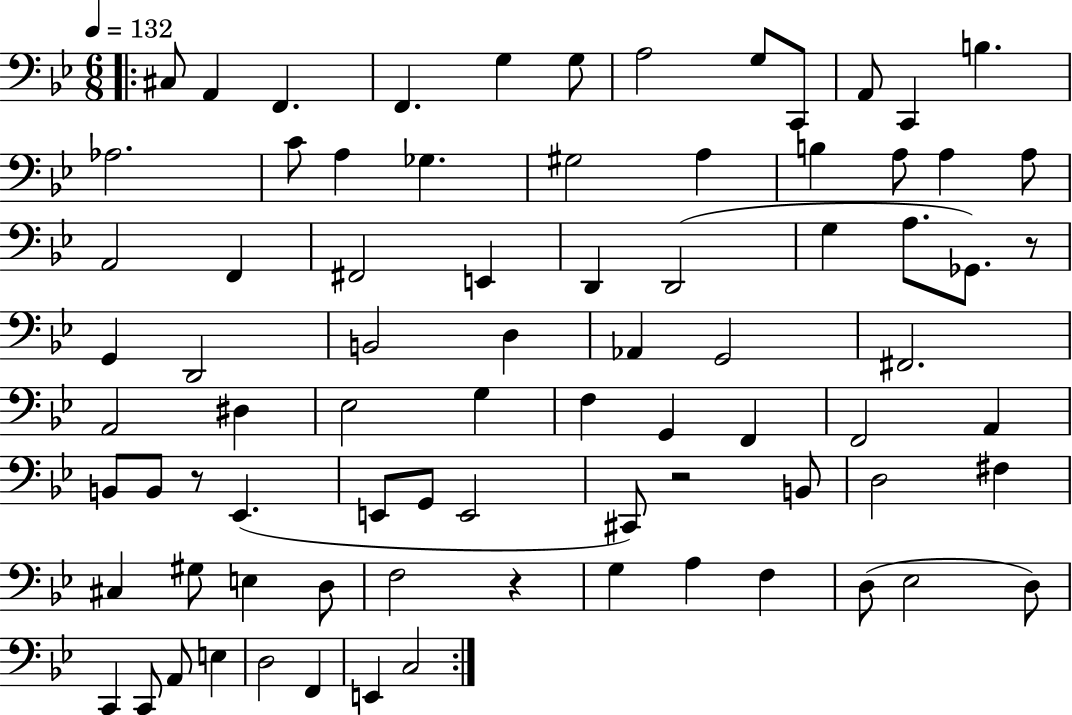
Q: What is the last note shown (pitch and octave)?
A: C3